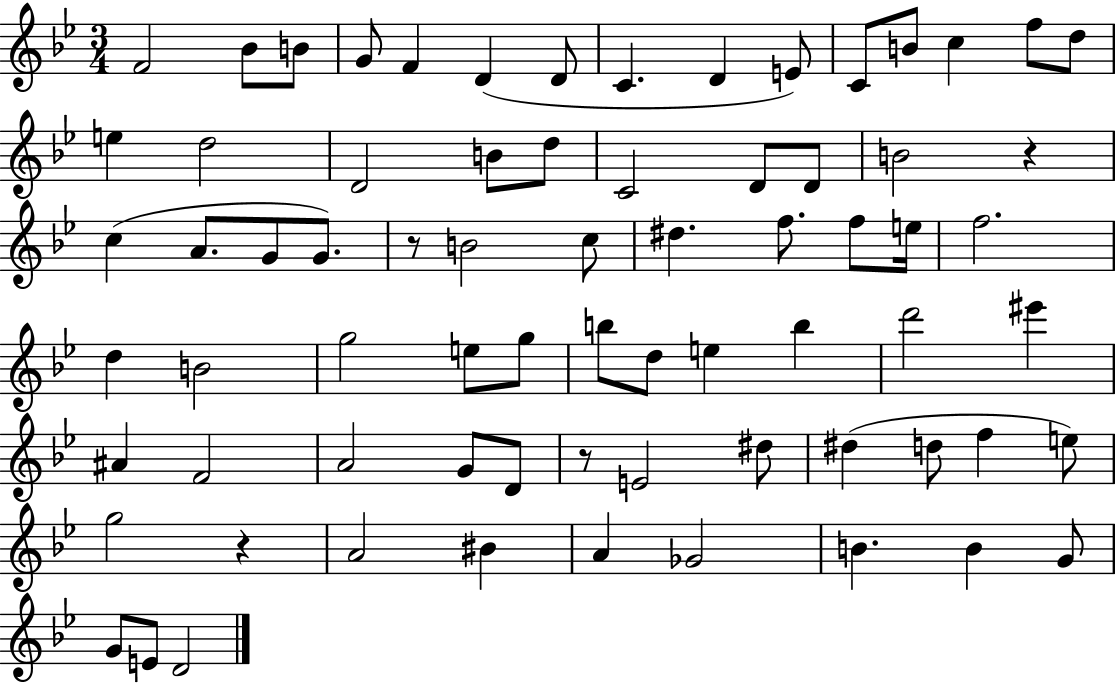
{
  \clef treble
  \numericTimeSignature
  \time 3/4
  \key bes \major
  f'2 bes'8 b'8 | g'8 f'4 d'4( d'8 | c'4. d'4 e'8) | c'8 b'8 c''4 f''8 d''8 | \break e''4 d''2 | d'2 b'8 d''8 | c'2 d'8 d'8 | b'2 r4 | \break c''4( a'8. g'8 g'8.) | r8 b'2 c''8 | dis''4. f''8. f''8 e''16 | f''2. | \break d''4 b'2 | g''2 e''8 g''8 | b''8 d''8 e''4 b''4 | d'''2 eis'''4 | \break ais'4 f'2 | a'2 g'8 d'8 | r8 e'2 dis''8 | dis''4( d''8 f''4 e''8) | \break g''2 r4 | a'2 bis'4 | a'4 ges'2 | b'4. b'4 g'8 | \break g'8 e'8 d'2 | \bar "|."
}